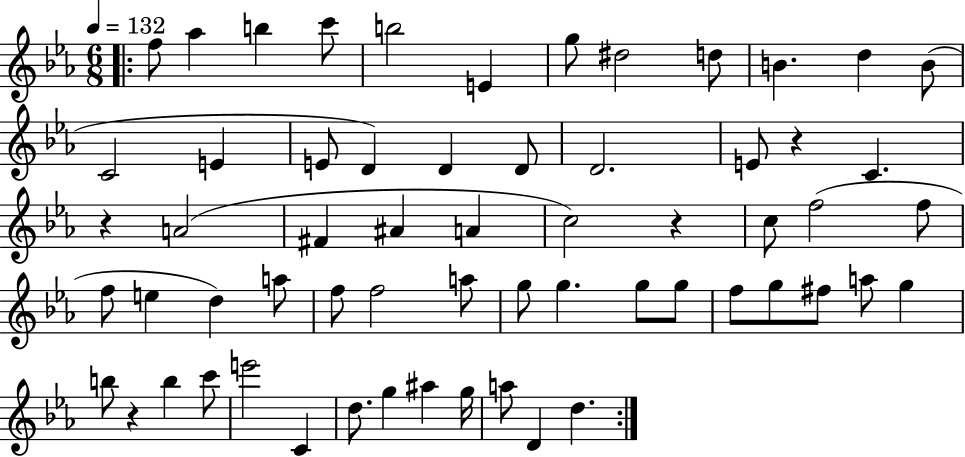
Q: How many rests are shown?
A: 4